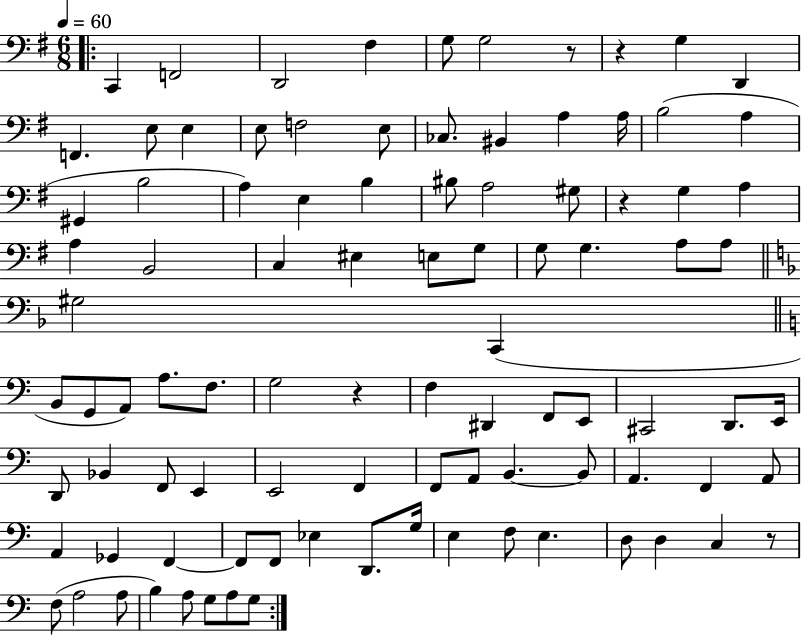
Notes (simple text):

C2/q F2/h D2/h F#3/q G3/e G3/h R/e R/q G3/q D2/q F2/q. E3/e E3/q E3/e F3/h E3/e Cb3/e. B#2/q A3/q A3/s B3/h A3/q G#2/q B3/h A3/q E3/q B3/q B#3/e A3/h G#3/e R/q G3/q A3/q A3/q B2/h C3/q E#3/q E3/e G3/e G3/e G3/q. A3/e A3/e G#3/h C2/q B2/e G2/e A2/e A3/e. F3/e. G3/h R/q F3/q D#2/q F2/e E2/e C#2/h D2/e. E2/s D2/e Bb2/q F2/e E2/q E2/h F2/q F2/e A2/e B2/q. B2/e A2/q. F2/q A2/e A2/q Gb2/q F2/q F2/e F2/e Eb3/q D2/e. G3/s E3/q F3/e E3/q. D3/e D3/q C3/q R/e F3/e A3/h A3/e B3/q A3/e G3/e A3/e G3/e